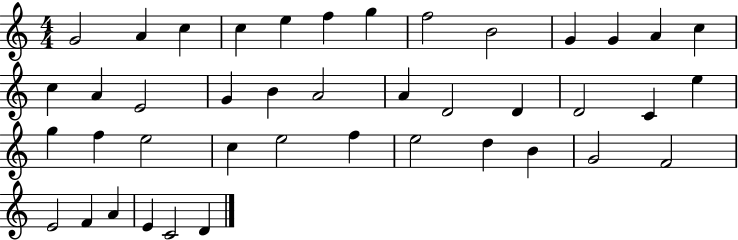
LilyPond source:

{
  \clef treble
  \numericTimeSignature
  \time 4/4
  \key c \major
  g'2 a'4 c''4 | c''4 e''4 f''4 g''4 | f''2 b'2 | g'4 g'4 a'4 c''4 | \break c''4 a'4 e'2 | g'4 b'4 a'2 | a'4 d'2 d'4 | d'2 c'4 e''4 | \break g''4 f''4 e''2 | c''4 e''2 f''4 | e''2 d''4 b'4 | g'2 f'2 | \break e'2 f'4 a'4 | e'4 c'2 d'4 | \bar "|."
}